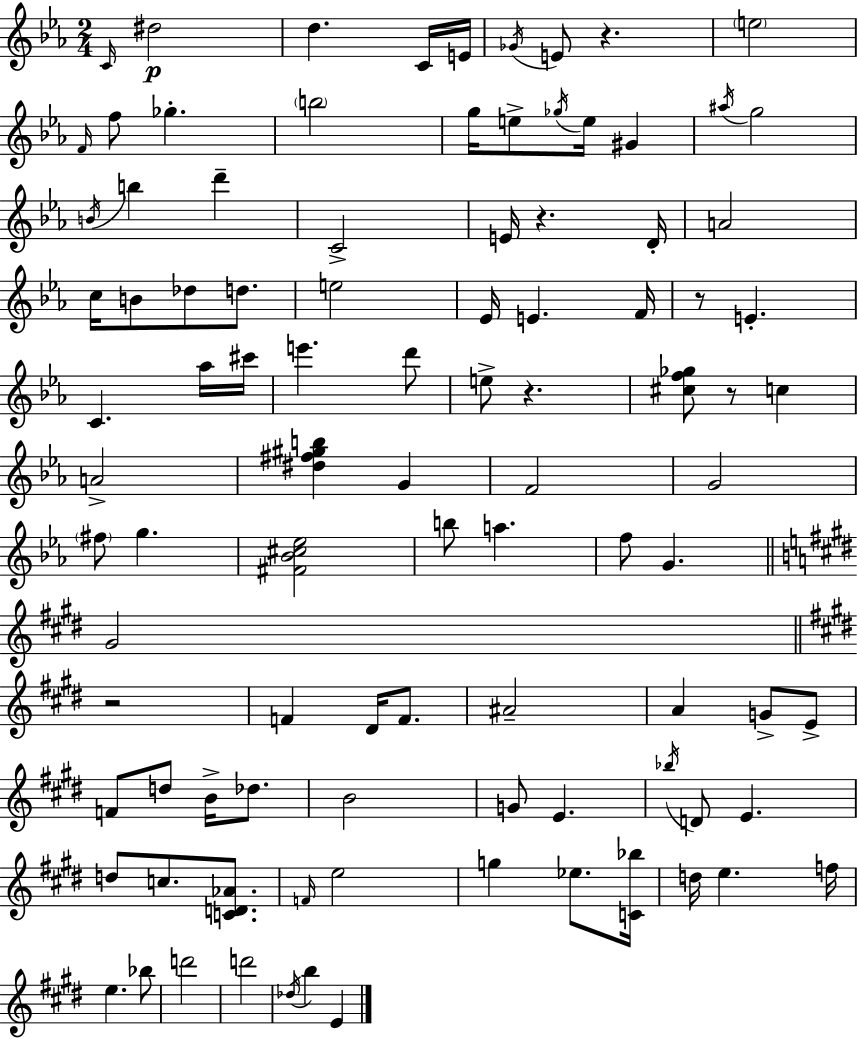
{
  \clef treble
  \numericTimeSignature
  \time 2/4
  \key c \minor
  \grace { c'16 }\p dis''2 | d''4. c'16 e'16 | \acciaccatura { ges'16 } e'8 r4. | \parenthesize e''2 | \break \grace { f'16 } f''8 ges''4.-. | \parenthesize b''2 | g''16 e''8-> \acciaccatura { ges''16 } e''16 gis'4 | \acciaccatura { ais''16 } g''2 | \break \acciaccatura { b'16 } b''4 d'''4-- | c'2-> | e'16 r4. d'16-. | a'2 | \break c''16 b'8 des''8 d''8. | e''2 | ees'16 e'4. f'16 | r8 e'4.-. | \break c'4. aes''16 cis'''16 | e'''4. d'''8 | e''8-> r4. | <cis'' f'' ges''>8 r8 c''4 | \break a'2-> | <dis'' fis'' gis'' b''>4 g'4 | f'2 | g'2 | \break \parenthesize fis''8 g''4. | <fis' bes' cis'' ees''>2 | b''8 a''4. | f''8 g'4. | \break \bar "||" \break \key e \major gis'2 | \bar "||" \break \key e \major r2 | f'4 dis'16 f'8. | ais'2-- | a'4 g'8-> e'8-> | \break f'8 d''8 b'16-> des''8. | b'2 | g'8 e'4. | \acciaccatura { bes''16 } d'8 e'4. | \break d''8 c''8. <c' d' aes'>8. | \grace { f'16 } e''2 | g''4 ees''8. <c' bes''>16 | d''16 e''4. f''16 | \break e''4. bes''8 | d'''2 | d'''2 | \acciaccatura { des''16 } b''4 e'4 | \break \bar "|."
}